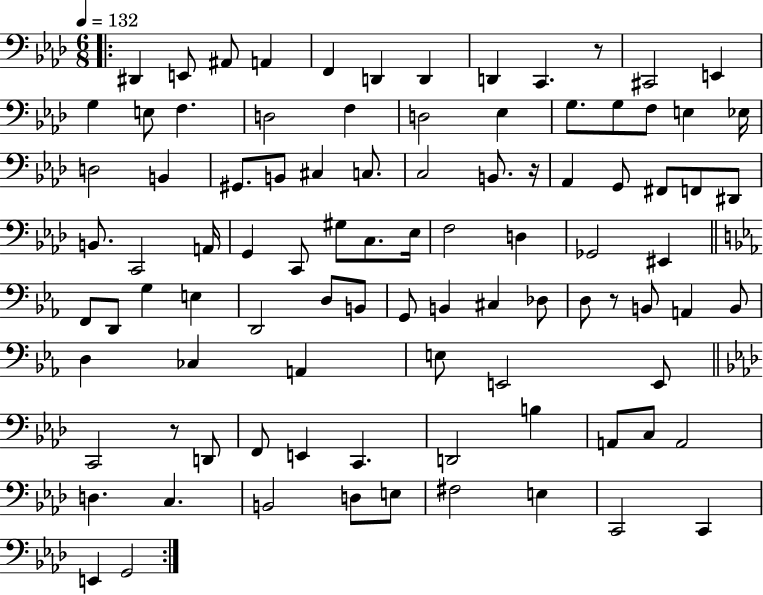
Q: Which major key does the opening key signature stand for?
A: Ab major